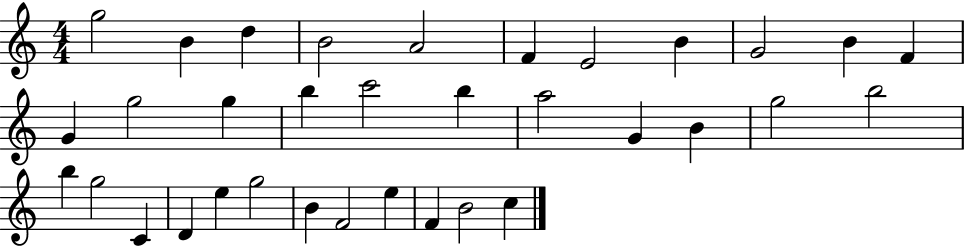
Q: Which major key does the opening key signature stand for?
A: C major